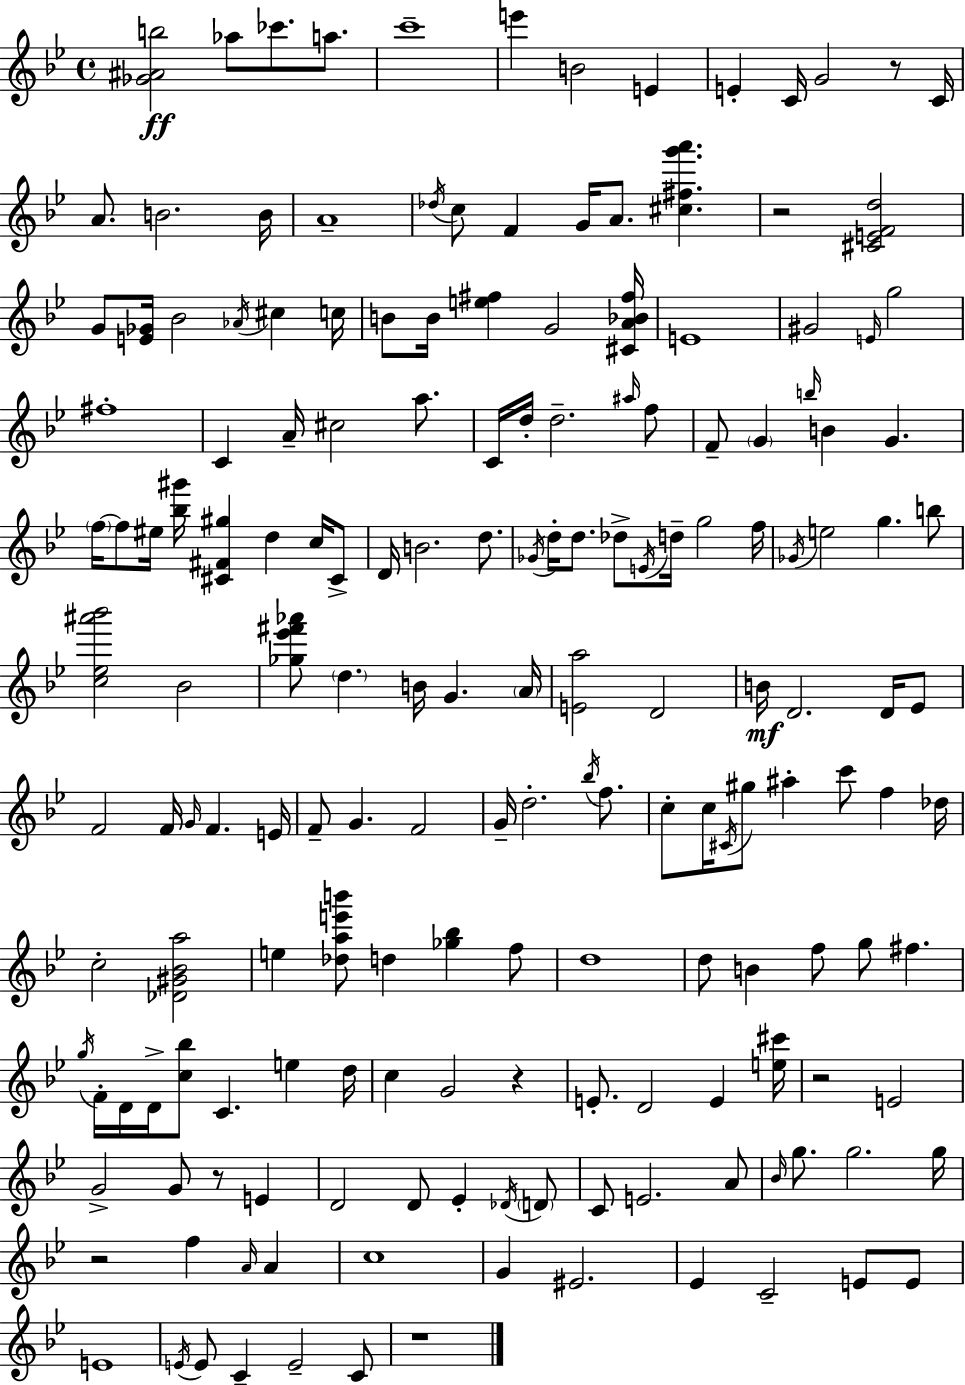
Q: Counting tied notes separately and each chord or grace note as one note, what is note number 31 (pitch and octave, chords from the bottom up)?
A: B4